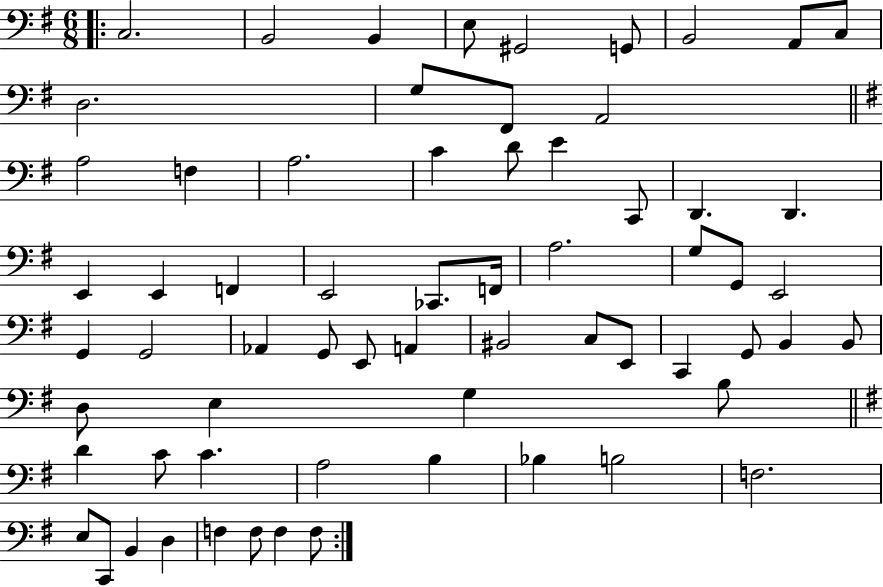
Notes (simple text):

C3/h. B2/h B2/q E3/e G#2/h G2/e B2/h A2/e C3/e D3/h. G3/e F#2/e A2/h A3/h F3/q A3/h. C4/q D4/e E4/q C2/e D2/q. D2/q. E2/q E2/q F2/q E2/h Cb2/e. F2/s A3/h. G3/e G2/e E2/h G2/q G2/h Ab2/q G2/e E2/e A2/q B#2/h C3/e E2/e C2/q G2/e B2/q B2/e D3/e E3/q G3/q B3/e D4/q C4/e C4/q. A3/h B3/q Bb3/q B3/h F3/h. E3/e C2/e B2/q D3/q F3/q F3/e F3/q F3/e